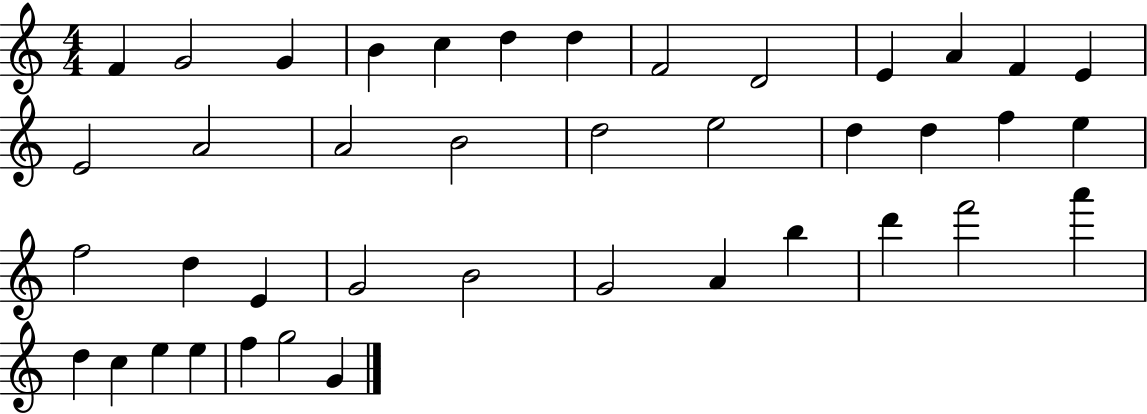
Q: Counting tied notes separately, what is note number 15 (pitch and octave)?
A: A4